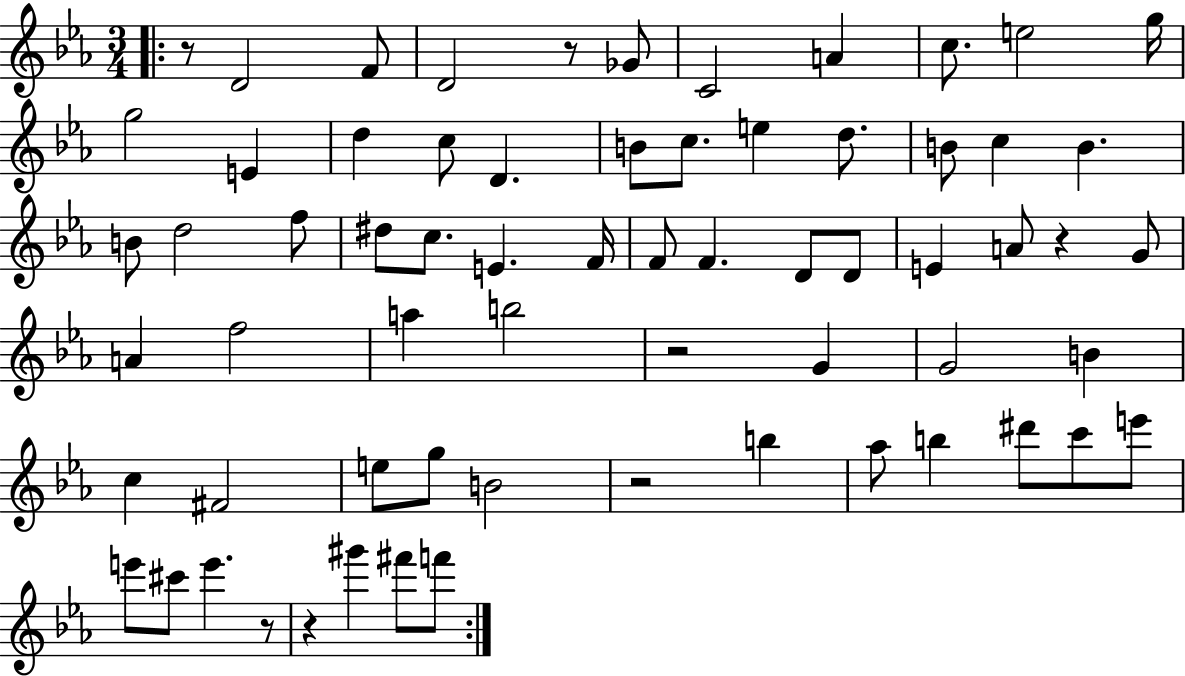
R/e D4/h F4/e D4/h R/e Gb4/e C4/h A4/q C5/e. E5/h G5/s G5/h E4/q D5/q C5/e D4/q. B4/e C5/e. E5/q D5/e. B4/e C5/q B4/q. B4/e D5/h F5/e D#5/e C5/e. E4/q. F4/s F4/e F4/q. D4/e D4/e E4/q A4/e R/q G4/e A4/q F5/h A5/q B5/h R/h G4/q G4/h B4/q C5/q F#4/h E5/e G5/e B4/h R/h B5/q Ab5/e B5/q D#6/e C6/e E6/e E6/e C#6/e E6/q. R/e R/q G#6/q F#6/e F6/e